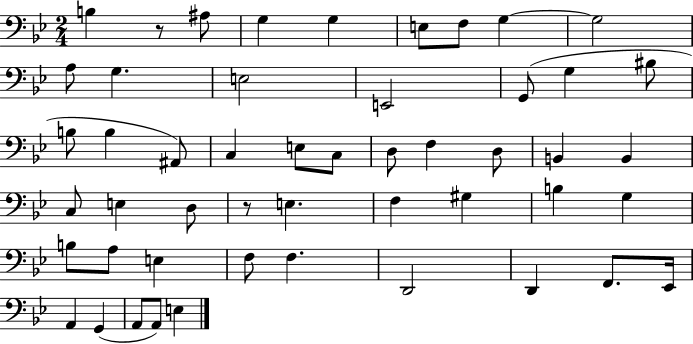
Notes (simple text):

B3/q R/e A#3/e G3/q G3/q E3/e F3/e G3/q G3/h A3/e G3/q. E3/h E2/h G2/e G3/q B#3/e B3/e B3/q A#2/e C3/q E3/e C3/e D3/e F3/q D3/e B2/q B2/q C3/e E3/q D3/e R/e E3/q. F3/q G#3/q B3/q G3/q B3/e A3/e E3/q F3/e F3/q. D2/h D2/q F2/e. Eb2/s A2/q G2/q A2/e A2/e E3/q